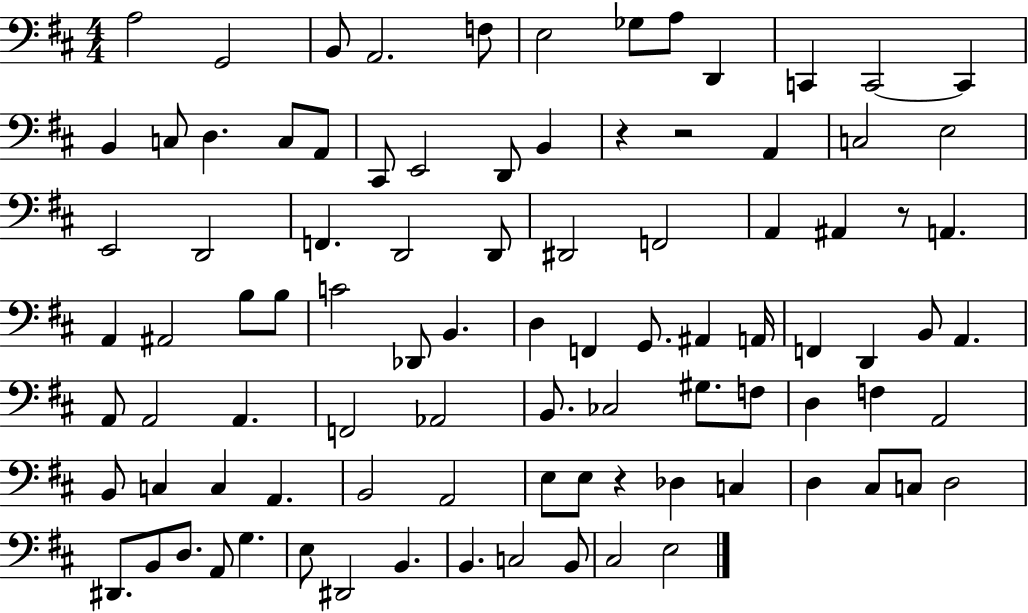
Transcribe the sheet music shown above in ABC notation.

X:1
T:
M:4/4
L:1/8
K:D clef=bass
A,4 G,,4 | B,, A,,6 =F, | E,4 _G, A, D,,2 | =C,,2 =C,,4- =C,,2 |
B,,2 =C, D,3 =C, A,, | C,, E,,4 D,, B,,2 | z2 z4 A,,2 | =C,4 E,4 |
E,,4 D,,4 | =F,,3 D,,4 D,, | ^D,,4 =F,,4 | A,,2 ^A,,2 z =A,,3 |
A,,2 ^A,,4 B, B, | =C4 _D,, B,,3 | D,2 =F,,2 G,,3/2 ^A,,2 =A,,/2 | =F,,2 D,,2 B,, A,,3 |
A,, A,,4 A,,3 | =F,,4 _A,,4 | B,,3/2 _C,4 ^G,3/2 =F, | D,2 =F,2 A,,4 |
B,, =C,2 =C,2 A,,3 | B,,4 A,,4 | E, E, z2 _D,2 =C,2 | D,2 C, =C, D,4 |
^D,,3/2 B,, =D,3/2 A,, G,3 | E, ^D,,4 B,,3 | B,,3 =C,4 B,, | C,4 E,4 |]